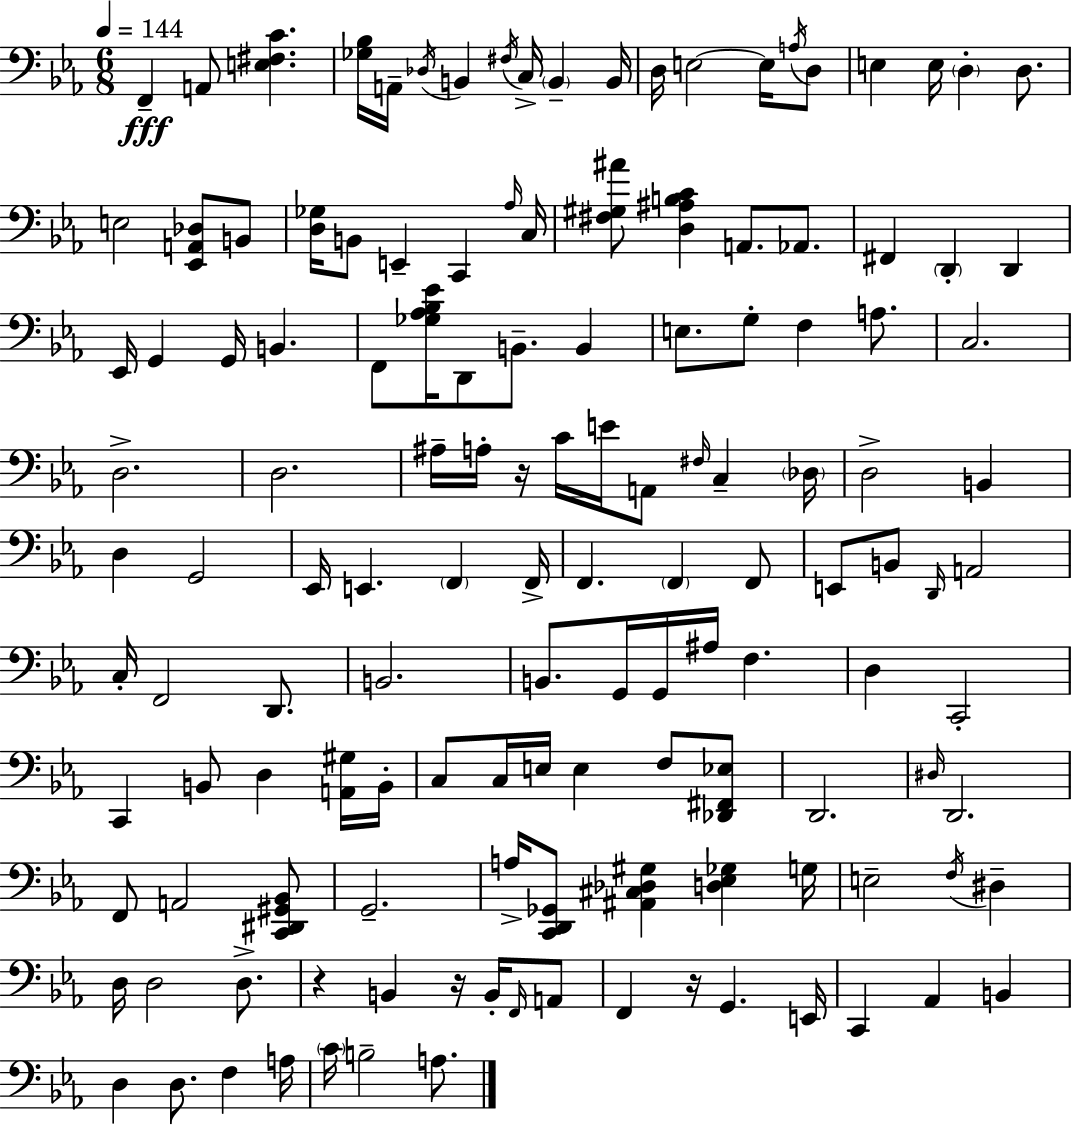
F2/q A2/e [E3,F#3,C4]/q. [Gb3,Bb3]/s A2/s {Db3/s} B2/q {F#3/s} C3/s B2/q B2/s D3/s E3/h E3/s {A3/s} D3/e E3/q E3/s D3/q D3/e. E3/h [Eb2,A2,Db3]/e B2/e [D3,Gb3]/s B2/e E2/q C2/q {Ab3/s} C3/s [F#3,G#3,A#4]/e [D3,A#3,B3,C4]/q A2/e. Ab2/e. F#2/q D2/q D2/q Eb2/s G2/q G2/s B2/q. F2/e [Gb3,Ab3,Bb3,Eb4]/s D2/e B2/e. B2/q E3/e. G3/e F3/q A3/e. C3/h. D3/h. D3/h. A#3/s A3/s R/s C4/s E4/s A2/e {F#3/s} C3/q Db3/s D3/h B2/q D3/q G2/h Eb2/s E2/q. F2/q F2/s F2/q. F2/q F2/e E2/e B2/e {D2/s} A2/h C3/s F2/h D2/e. B2/h. B2/e. G2/s G2/s A#3/s F3/q. D3/q C2/h C2/q B2/e D3/q [A2,G#3]/s B2/s C3/e C3/s E3/s E3/q F3/e [Db2,F#2,Eb3]/e D2/h. {D#3/s} D2/h. F2/e A2/h [C2,D#2,G#2,Bb2]/e G2/h. A3/s [C2,D2,Gb2]/e [A#2,C#3,Db3,G#3]/q [D3,Eb3,Gb3]/q G3/s E3/h {F3/s} D#3/q D3/s D3/h D3/e. R/q B2/q R/s B2/s {F2/s} A2/e F2/q R/s G2/q. E2/s C2/q Ab2/q B2/q D3/q D3/e. F3/q A3/s C4/s B3/h A3/e.